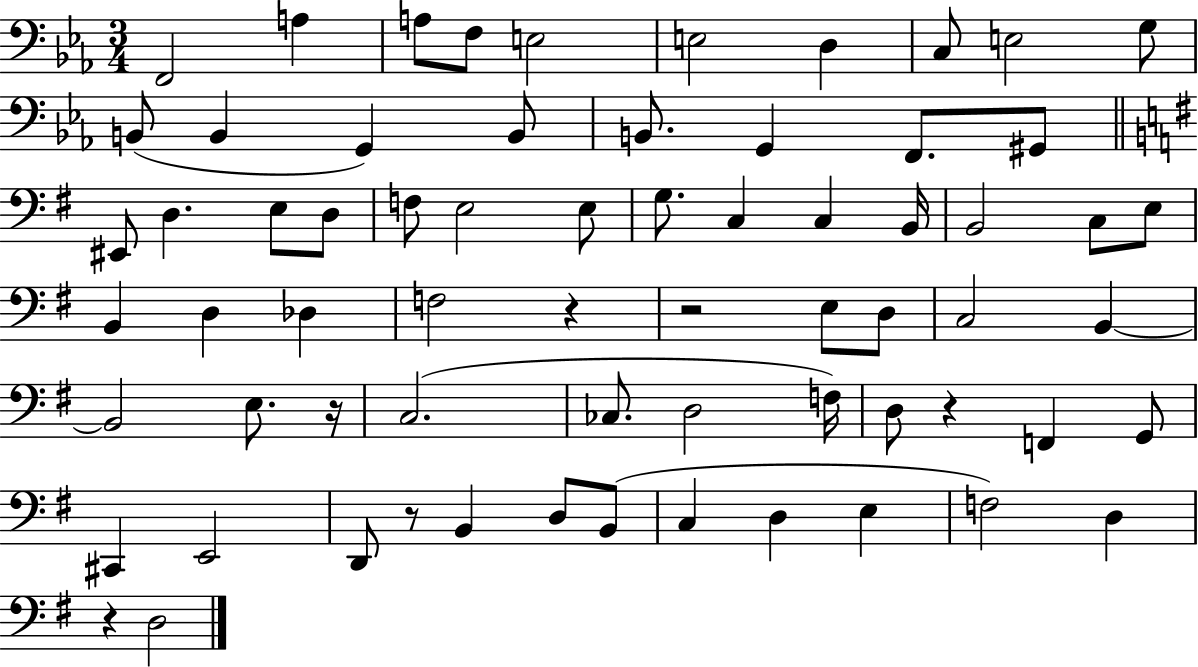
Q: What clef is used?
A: bass